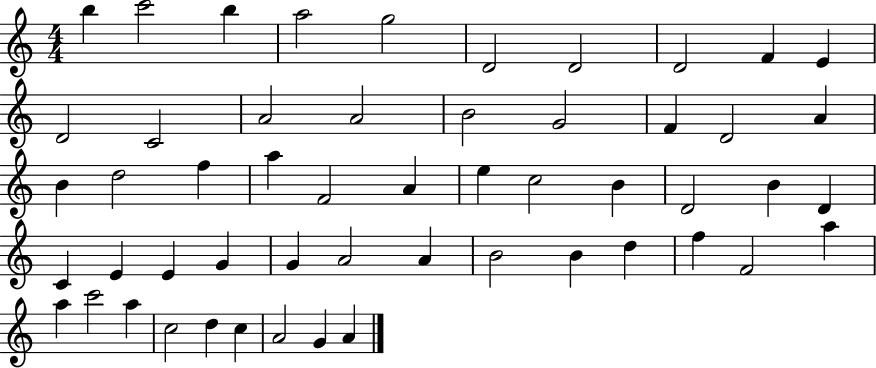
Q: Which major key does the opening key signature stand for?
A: C major